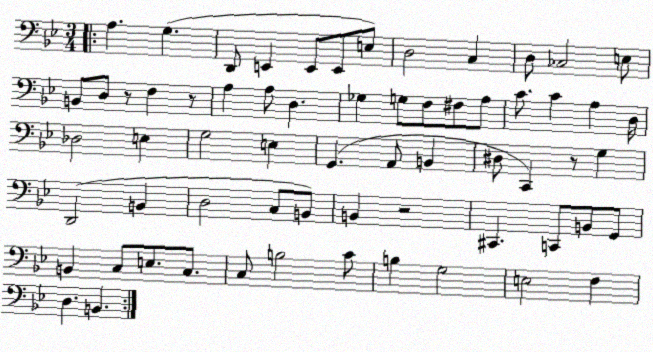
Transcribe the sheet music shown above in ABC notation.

X:1
T:
M:3/4
L:1/8
K:Bb clef=bass
|: A,3 (G,3 | D,, =E,,2 =E,, =E,, =E,) | D,4 C,2 | D, _C,4 =E, |
=B,, D, z F,2 z | A,2 A, D,3 | _G,2 =G, F, ^F, A, | C3/2 C2 A,2 D,/2 |
_D,4 =E,2 | G,4 =E,2 | (G,,3 A,, =B,,2 | ^D, C,,2) z G,2 |
(D,,4 =B,,2 | D,4 C, =B,,) | =B,,2 z4 | ^C,,3 =C,, =B,, G,, |
=B,,2 C, =E,3/2 C,3/2 | C, =B,4 C | =B,2 G,4 | =E,4 F,2 |
D,3 =B,,3 :|